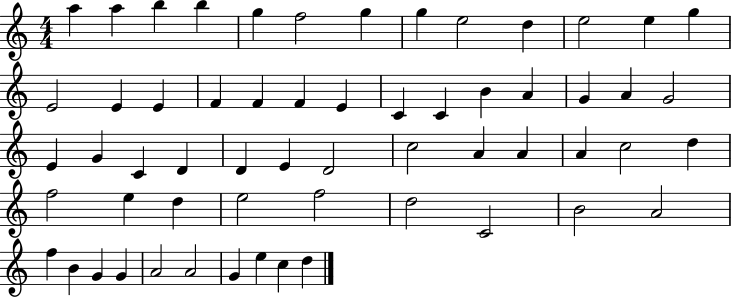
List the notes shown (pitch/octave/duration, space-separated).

A5/q A5/q B5/q B5/q G5/q F5/h G5/q G5/q E5/h D5/q E5/h E5/q G5/q E4/h E4/q E4/q F4/q F4/q F4/q E4/q C4/q C4/q B4/q A4/q G4/q A4/q G4/h E4/q G4/q C4/q D4/q D4/q E4/q D4/h C5/h A4/q A4/q A4/q C5/h D5/q F5/h E5/q D5/q E5/h F5/h D5/h C4/h B4/h A4/h F5/q B4/q G4/q G4/q A4/h A4/h G4/q E5/q C5/q D5/q